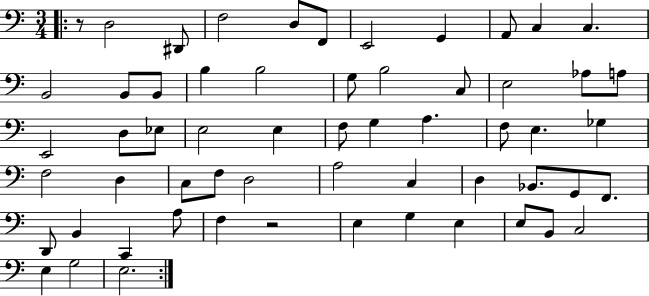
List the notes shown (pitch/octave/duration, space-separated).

R/e D3/h D#2/e F3/h D3/e F2/e E2/h G2/q A2/e C3/q C3/q. B2/h B2/e B2/e B3/q B3/h G3/e B3/h C3/e E3/h Ab3/e A3/e E2/h D3/e Eb3/e E3/h E3/q F3/e G3/q A3/q. F3/e E3/q. Gb3/q F3/h D3/q C3/e F3/e D3/h A3/h C3/q D3/q Bb2/e. G2/e F2/e. D2/e B2/q C2/q A3/e F3/q R/h E3/q G3/q E3/q E3/e B2/e C3/h E3/q G3/h E3/h.